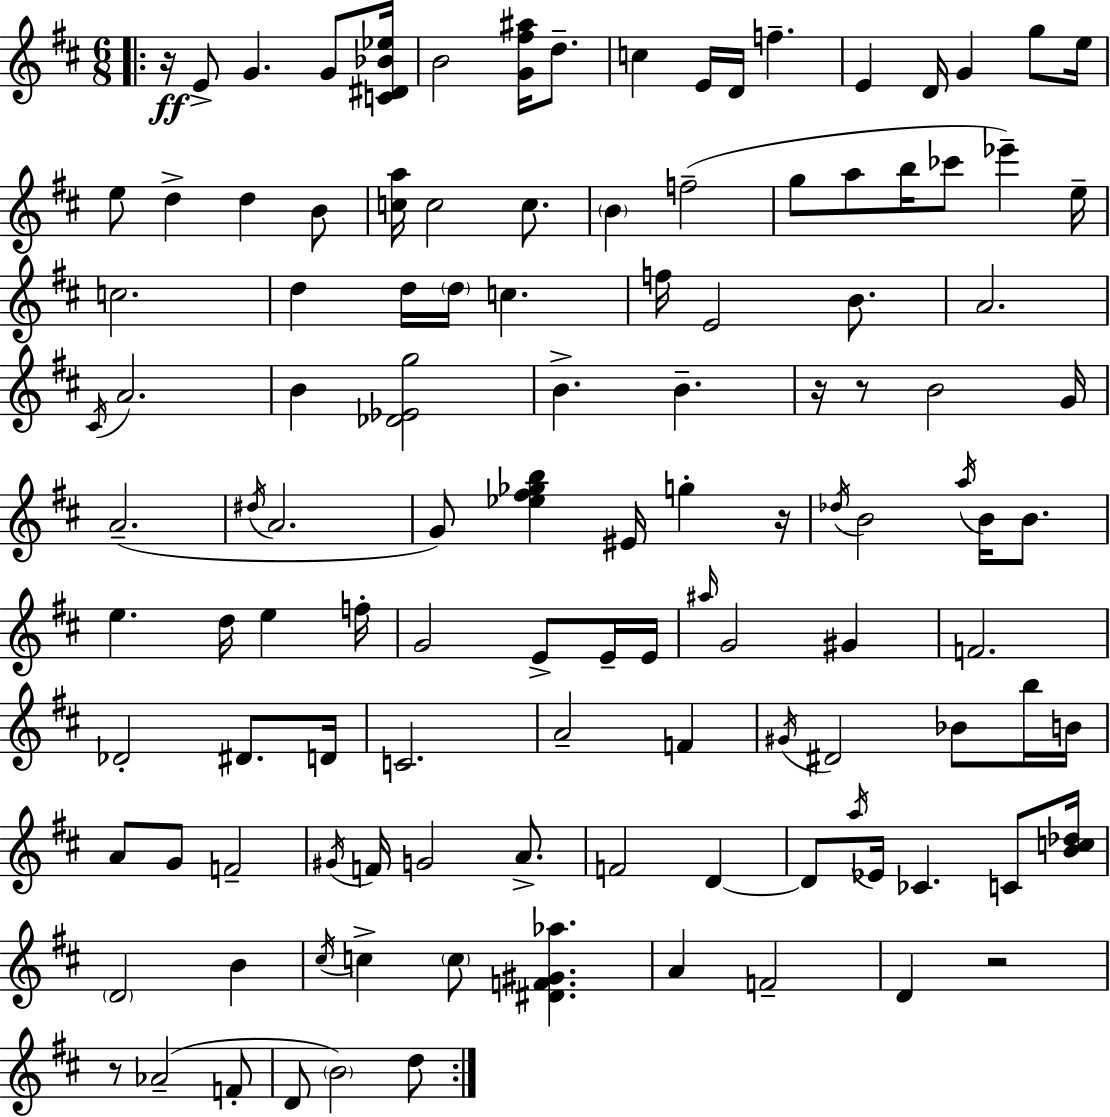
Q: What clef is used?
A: treble